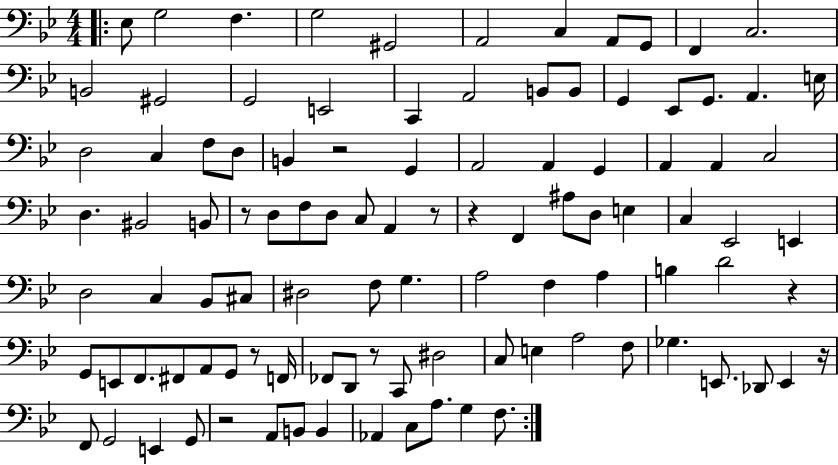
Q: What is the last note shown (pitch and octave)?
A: F3